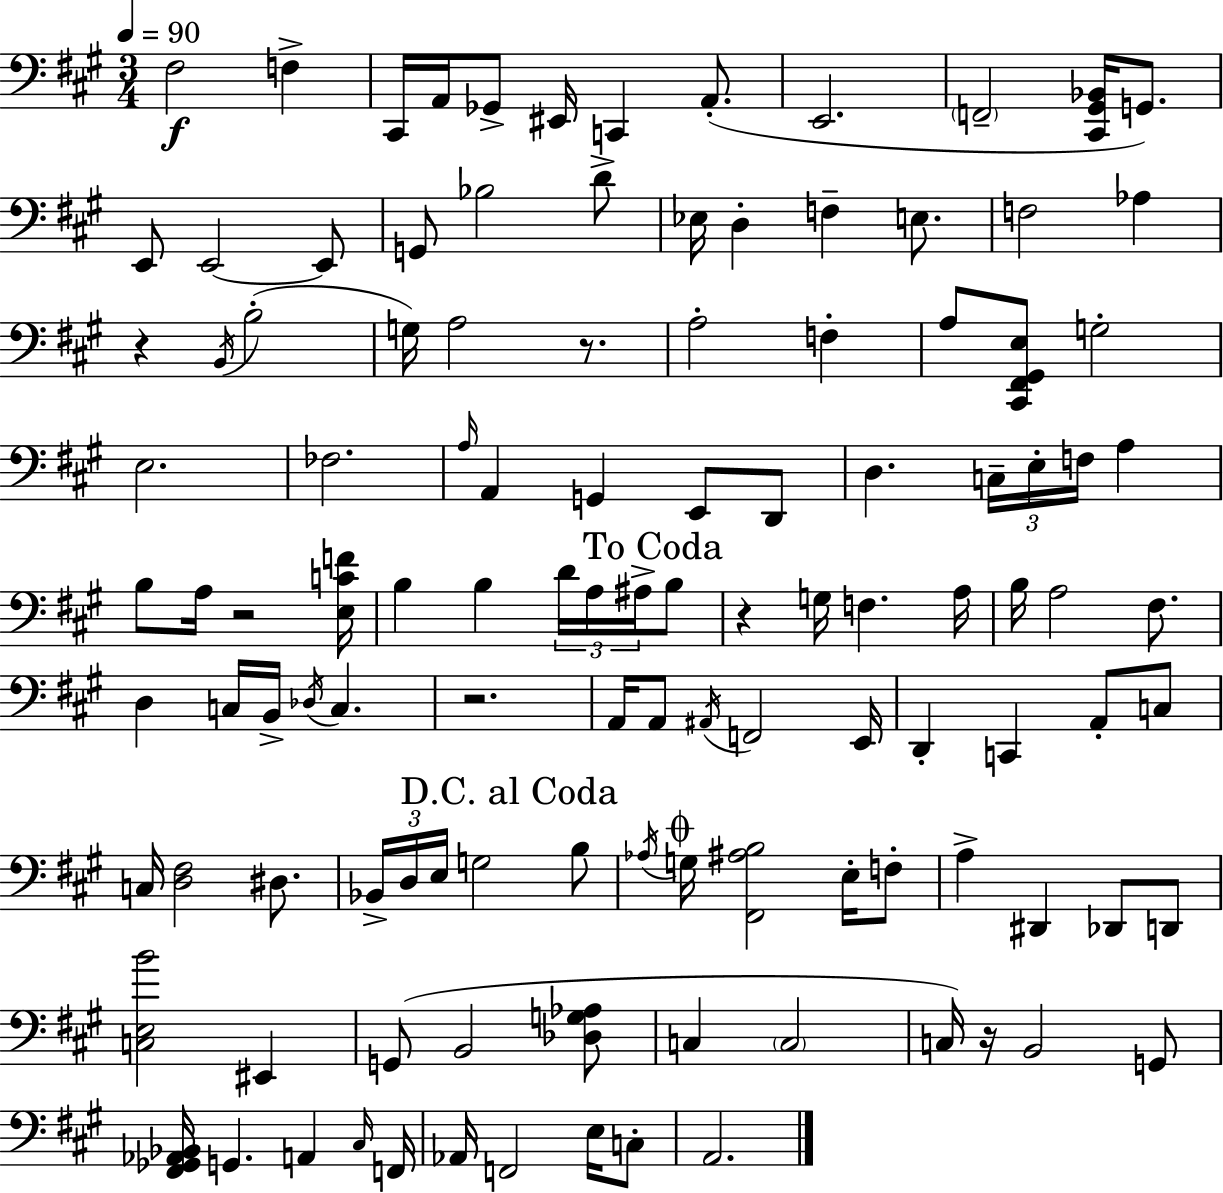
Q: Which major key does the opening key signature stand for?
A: A major